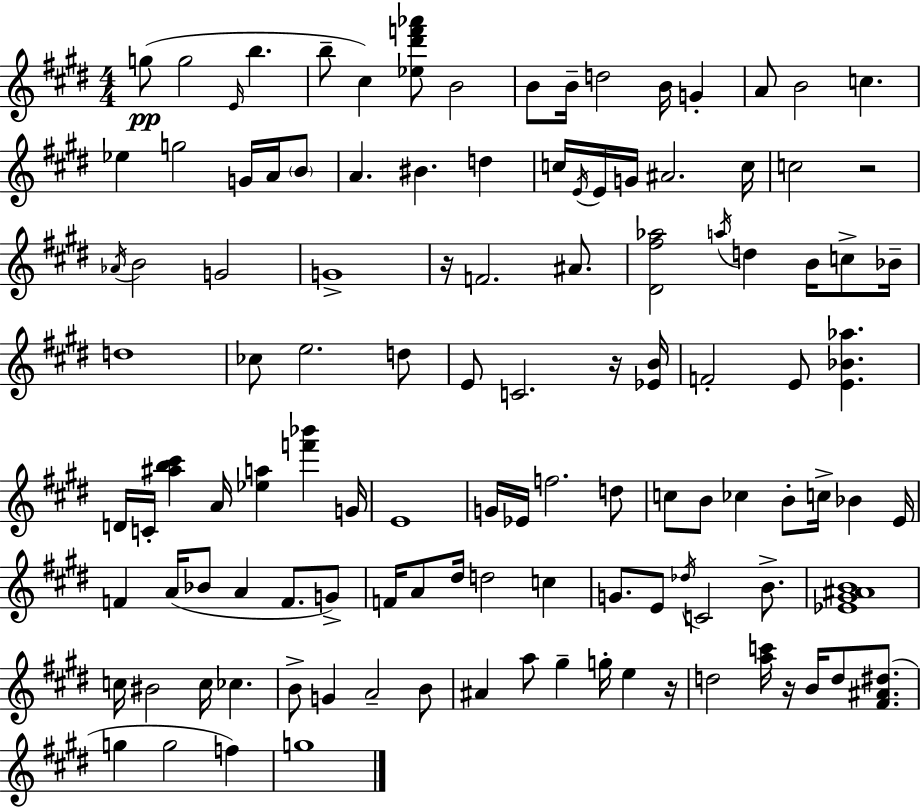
{
  \clef treble
  \numericTimeSignature
  \time 4/4
  \key e \major
  g''8(\pp g''2 \grace { e'16 } b''4. | b''8-- cis''4) <ees'' dis''' f''' aes'''>8 b'2 | b'8 b'16-- d''2 b'16 g'4-. | a'8 b'2 c''4. | \break ees''4 g''2 g'16 a'16 \parenthesize b'8 | a'4. bis'4. d''4 | c''16 \acciaccatura { e'16 } e'16 g'16 ais'2. c''16 | c''2 r2 | \break \acciaccatura { aes'16 } b'2 g'2 | g'1-> | r16 f'2. ais'8. | <dis' fis'' aes''>2 \acciaccatura { a''16 } d''4 b'16 c''8-> bes'16-- | \break d''1 | ces''8 e''2. d''8 | e'8 c'2. r16 <ees' b'>16 | f'2-. e'8 <e' bes' aes''>4. | \break d'16 c'16-. <ais'' b'' cis'''>4 a'16 <ees'' a''>4 <f''' bes'''>4 g'16 | e'1 | g'16 ees'16 f''2. d''8 | c''8 b'8 ces''4 b'8-. c''16-> bes'4 e'16 | \break f'4 a'16( bes'8 a'4 f'8. g'8->) | f'16 a'8 dis''16 d''2 c''4 | g'8. e'8 \acciaccatura { des''16 } c'2 b'8.-> | <ees' gis' ais' b'>1 | \break c''16 bis'2 c''16 ces''4. | b'8-> g'4 a'2-- b'8 | ais'4 a''8 gis''4-- g''16-. e''4 r16 | d''2 <a'' c'''>16 r16 b'16 d''8 <fis' ais' dis''>8.( | \break g''4 g''2 f''4) | g''1 | \bar "|."
}